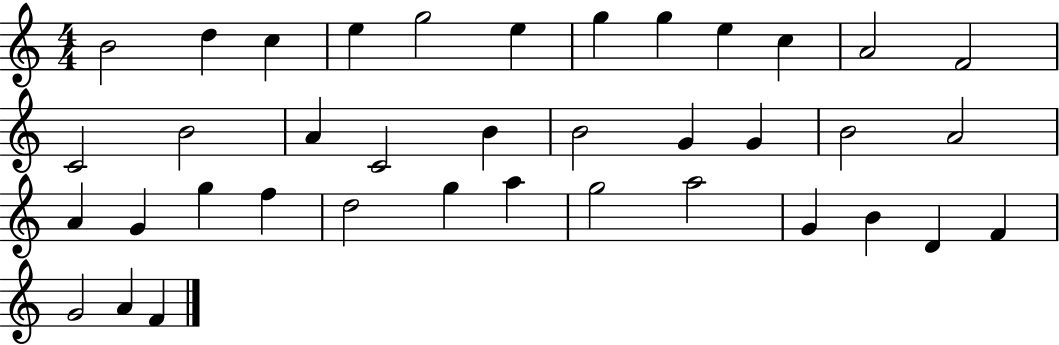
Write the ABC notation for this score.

X:1
T:
M:4/4
L:1/8
K:C
B4 d2 c2 | e2 g4 e2 | g2 g2 e2 c2 | A4 F4 |
C4 B4 | A2 C4 B2 | B4 G2 G2 | B4 A4 |
A2 G2 g2 f2 | d4 g2 a2 | g4 a4 | G2 B2 D2 F2 |
G4 A2 F2 |]